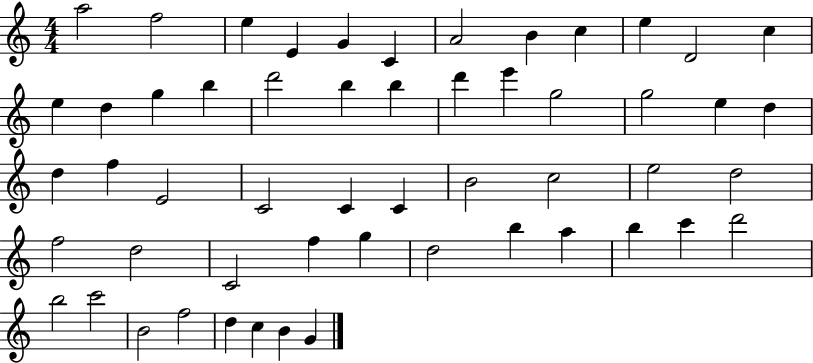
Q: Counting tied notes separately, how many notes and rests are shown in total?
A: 54